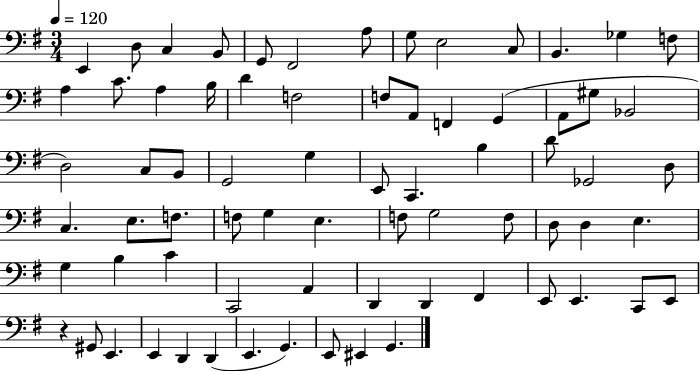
X:1
T:
M:3/4
L:1/8
Q:1/4=120
K:G clef=bass
E,,2 D, C,2 B,, | G,, F,,4 A, | G, E,4 C, | B,,3 _G,2 =F, |
A,2 C3/2 A,2 B,/2 | D2 =F,4 | =F, A,, =F,,2 (G,,2 | A,, ^G, _B,,4 |
D,4) C, B,, | G,,4 G,2 | E,, C,,3 B,2 | D _G,,4 D, |
C,3 E,3/2 =F,3/2 | =F, G,2 E,3 | =F, G,4 =F, | D, D,2 E,3 |
G,2 B,2 C2 | C,,4 A,,2 | D,,2 D,,2 F,,2 | E,, E,,3 C,, E,, |
z2 ^G,, E,,3 | E,,2 D,,2 (D,,2 | E,,3 G,,3) | E,, ^E,,2 G,,3 |]